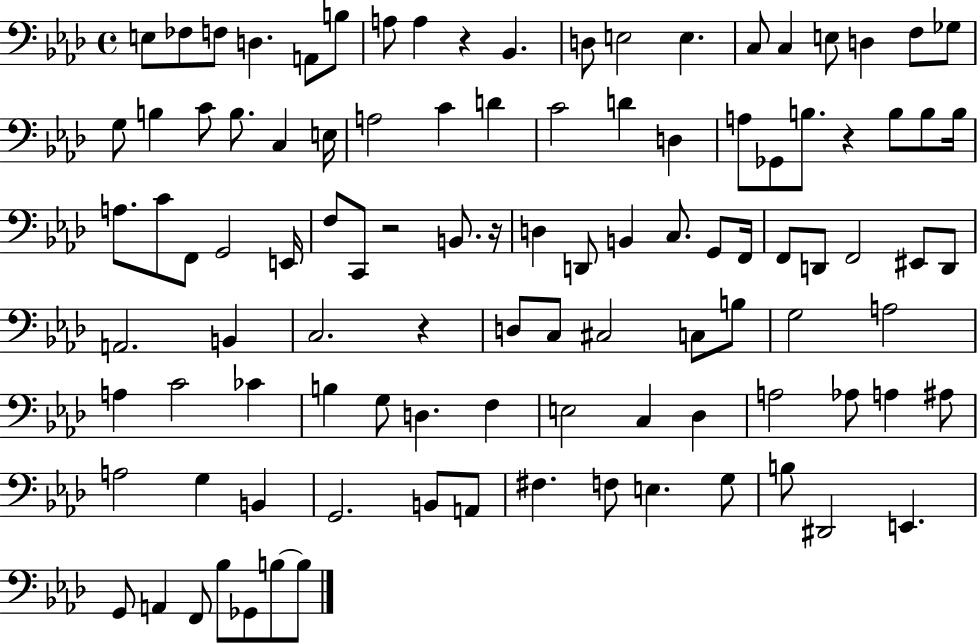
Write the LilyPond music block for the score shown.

{
  \clef bass
  \time 4/4
  \defaultTimeSignature
  \key aes \major
  e8 fes8 f8 d4. a,8 b8 | a8 a4 r4 bes,4. | d8 e2 e4. | c8 c4 e8 d4 f8 ges8 | \break g8 b4 c'8 b8. c4 e16 | a2 c'4 d'4 | c'2 d'4 d4 | a8 ges,8 b8. r4 b8 b8 b16 | \break a8. c'8 f,8 g,2 e,16 | f8 c,8 r2 b,8. r16 | d4 d,8 b,4 c8. g,8 f,16 | f,8 d,8 f,2 eis,8 d,8 | \break a,2. b,4 | c2. r4 | d8 c8 cis2 c8 b8 | g2 a2 | \break a4 c'2 ces'4 | b4 g8 d4. f4 | e2 c4 des4 | a2 aes8 a4 ais8 | \break a2 g4 b,4 | g,2. b,8 a,8 | fis4. f8 e4. g8 | b8 dis,2 e,4. | \break g,8 a,4 f,8 bes8 ges,8 b8~ b8 | \bar "|."
}